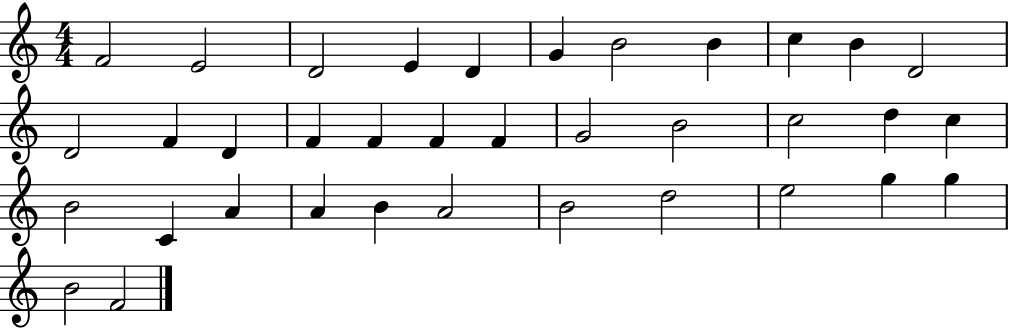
F4/h E4/h D4/h E4/q D4/q G4/q B4/h B4/q C5/q B4/q D4/h D4/h F4/q D4/q F4/q F4/q F4/q F4/q G4/h B4/h C5/h D5/q C5/q B4/h C4/q A4/q A4/q B4/q A4/h B4/h D5/h E5/h G5/q G5/q B4/h F4/h